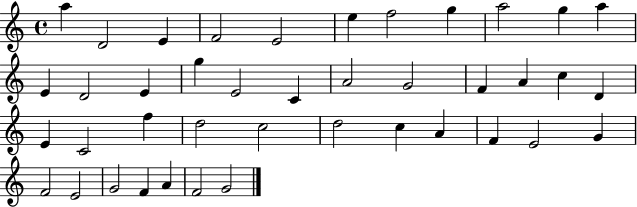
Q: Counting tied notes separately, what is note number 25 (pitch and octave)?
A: C4